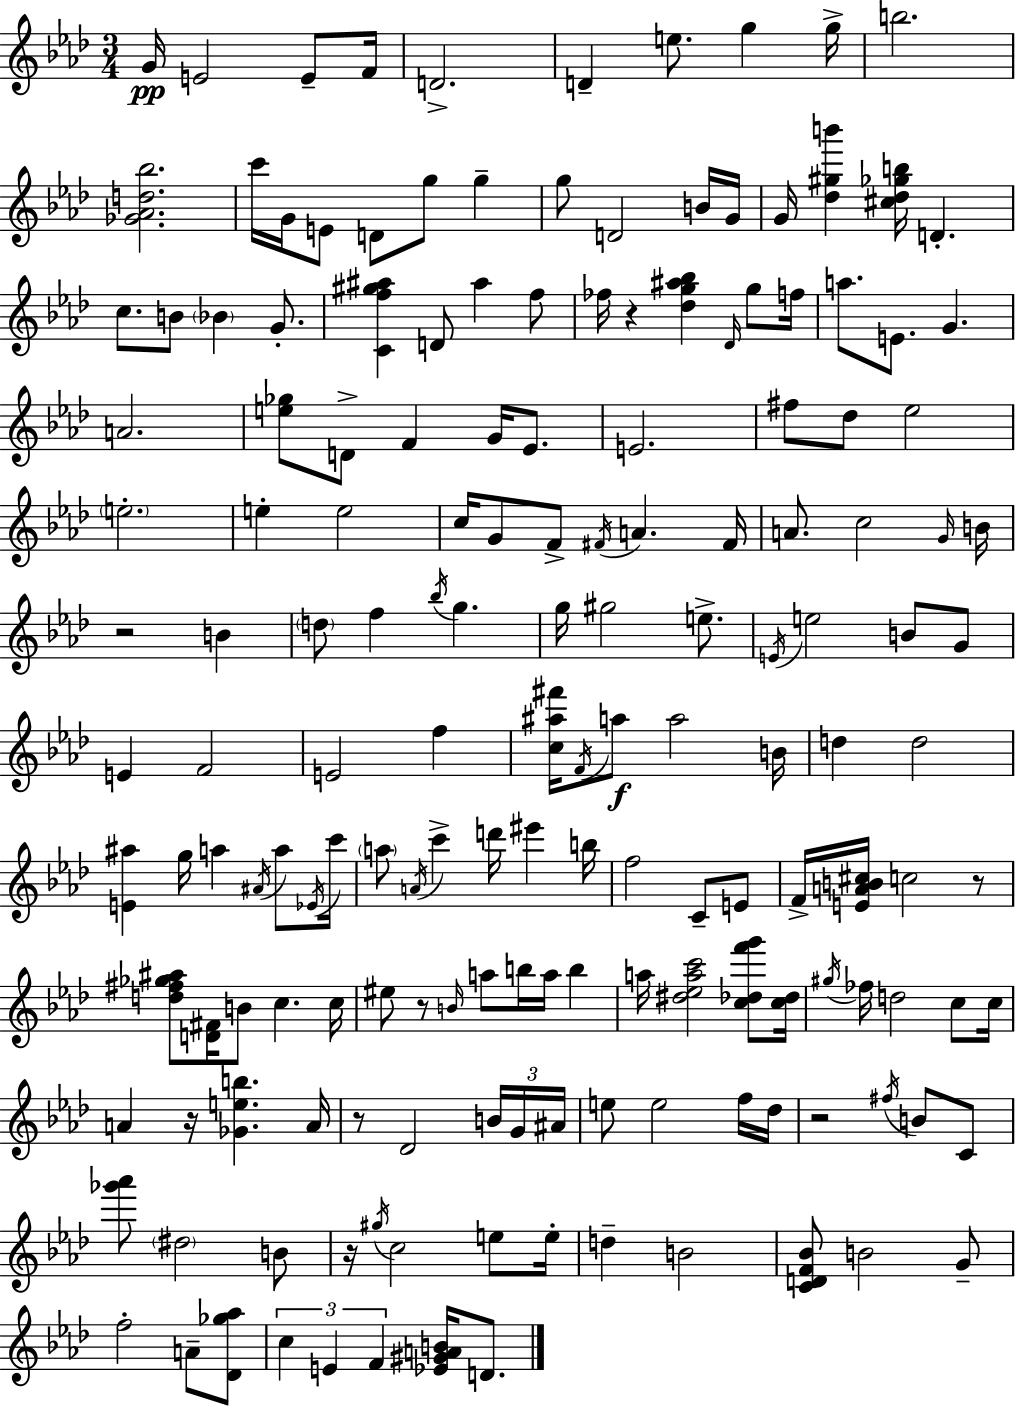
G4/s E4/h E4/e F4/s D4/h. D4/q E5/e. G5/q G5/s B5/h. [Gb4,Ab4,D5,Bb5]/h. C6/s G4/s E4/e D4/e G5/e G5/q G5/e D4/h B4/s G4/s G4/s [Db5,G#5,B6]/q [C#5,Db5,Gb5,B5]/s D4/q. C5/e. B4/e Bb4/q G4/e. [C4,F5,G#5,A#5]/q D4/e A#5/q F5/e Fb5/s R/q [Db5,G5,A#5,Bb5]/q {Db4/s} G5/e F5/s A5/e. E4/e. G4/q. A4/h. [E5,Gb5]/e D4/e F4/q G4/s Eb4/e. E4/h. F#5/e Db5/e Eb5/h E5/h. E5/q E5/h C5/s G4/e F4/e {F#4/s} A4/q. F#4/s A4/e. C5/h {G4/s} B4/s R/h B4/q D5/e F5/q {Bb5/s} G5/q. G5/s G#5/h E5/e. {E4/s} E5/h B4/e G4/e E4/q F4/h E4/h F5/q [C5,A#5,F#6]/s {F4/s} A5/e A5/h B4/s D5/q D5/h [E4,A#5]/q G5/s A5/q {A#4/s} A5/e {Eb4/s} C6/s A5/e {A4/s} C6/q D6/s E#6/q B5/s F5/h C4/e E4/e F4/s [E4,A4,B4,C#5]/s C5/h R/e [D5,F#5,Gb5,A#5]/e [D4,F#4]/s B4/e C5/q. C5/s E#5/e R/e {B4/s} A5/e B5/s A5/s B5/q A5/s [D#5,Eb5,A5,C6]/h [C5,Db5,F6,G6]/e [C5,Db5]/s {G#5/s} Fb5/s D5/h C5/e C5/s A4/q R/s [Gb4,E5,B5]/q. A4/s R/e Db4/h 3(B4/s G4/s A#4/s) E5/e E5/h F5/s Db5/s R/h {F#5/s} B4/e C4/e [Gb6,Ab6]/e D#5/h B4/e R/s {G#5/s} C5/h E5/e E5/s D5/q B4/h [C4,D4,F4,Bb4]/e B4/h G4/e F5/h A4/e [Db4,Gb5,Ab5]/e 3(C5/q E4/q F4/q) [Eb4,G#4,A4,B4]/s D4/e.